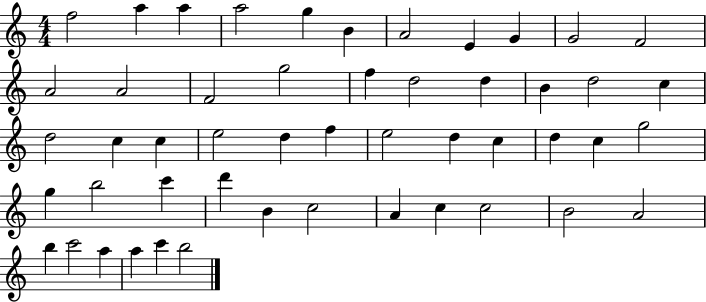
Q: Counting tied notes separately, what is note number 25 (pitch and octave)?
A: E5